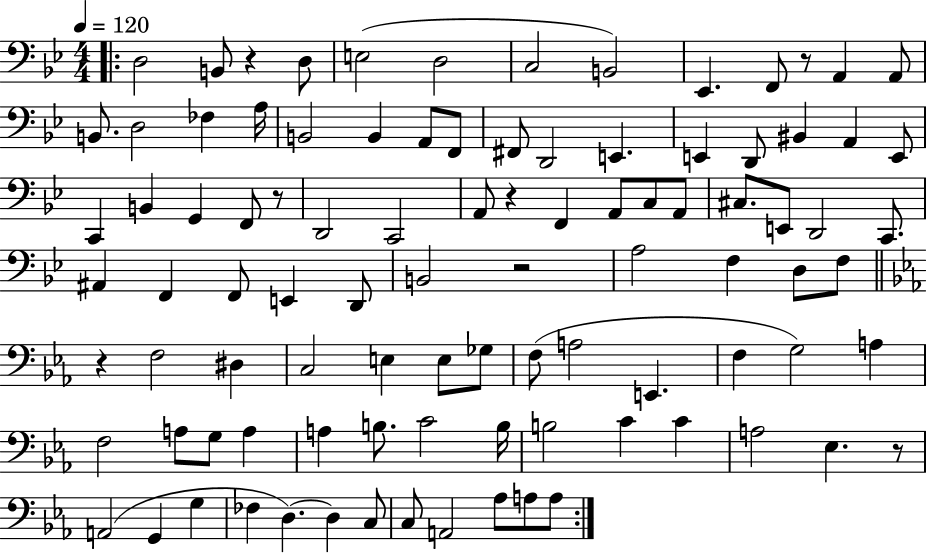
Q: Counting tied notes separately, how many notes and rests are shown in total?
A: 96